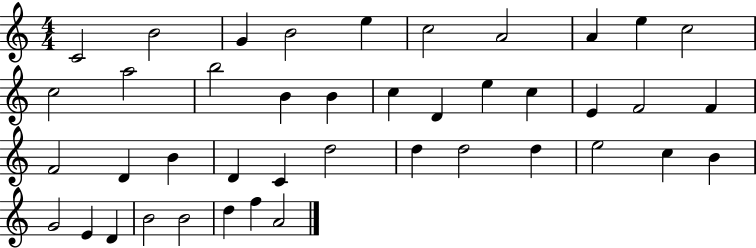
C4/h B4/h G4/q B4/h E5/q C5/h A4/h A4/q E5/q C5/h C5/h A5/h B5/h B4/q B4/q C5/q D4/q E5/q C5/q E4/q F4/h F4/q F4/h D4/q B4/q D4/q C4/q D5/h D5/q D5/h D5/q E5/h C5/q B4/q G4/h E4/q D4/q B4/h B4/h D5/q F5/q A4/h